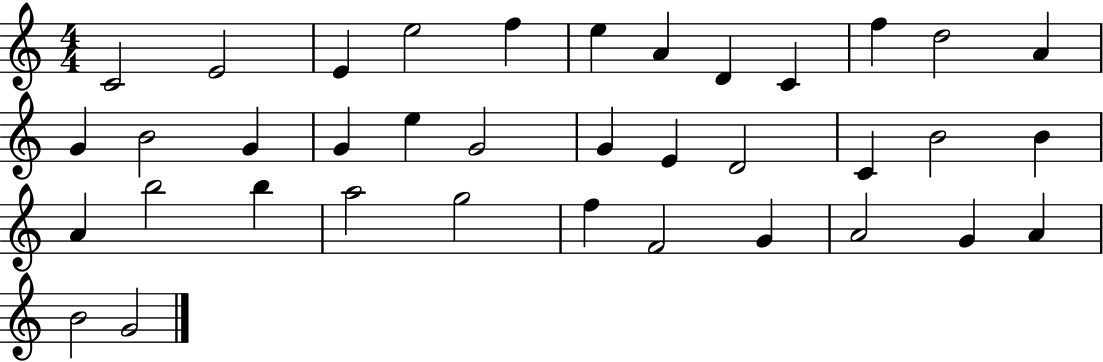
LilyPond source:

{
  \clef treble
  \numericTimeSignature
  \time 4/4
  \key c \major
  c'2 e'2 | e'4 e''2 f''4 | e''4 a'4 d'4 c'4 | f''4 d''2 a'4 | \break g'4 b'2 g'4 | g'4 e''4 g'2 | g'4 e'4 d'2 | c'4 b'2 b'4 | \break a'4 b''2 b''4 | a''2 g''2 | f''4 f'2 g'4 | a'2 g'4 a'4 | \break b'2 g'2 | \bar "|."
}